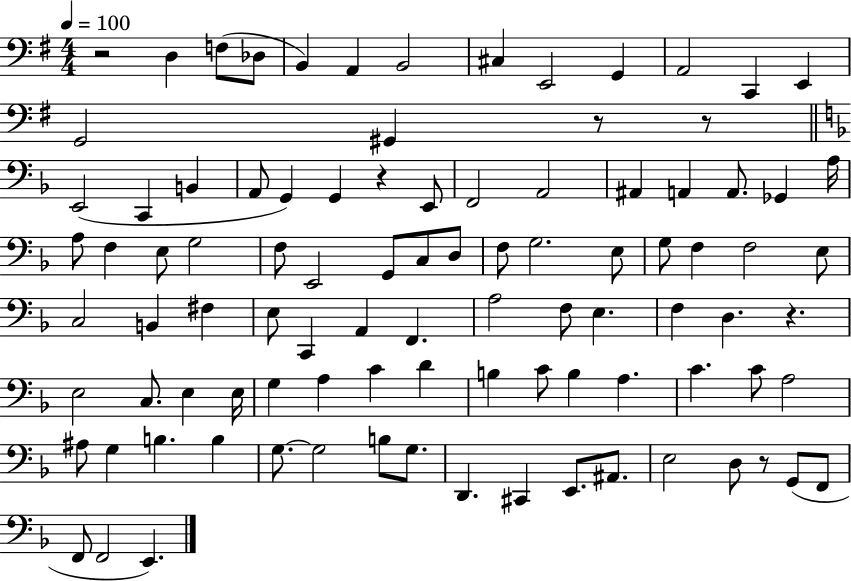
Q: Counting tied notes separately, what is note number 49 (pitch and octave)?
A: C2